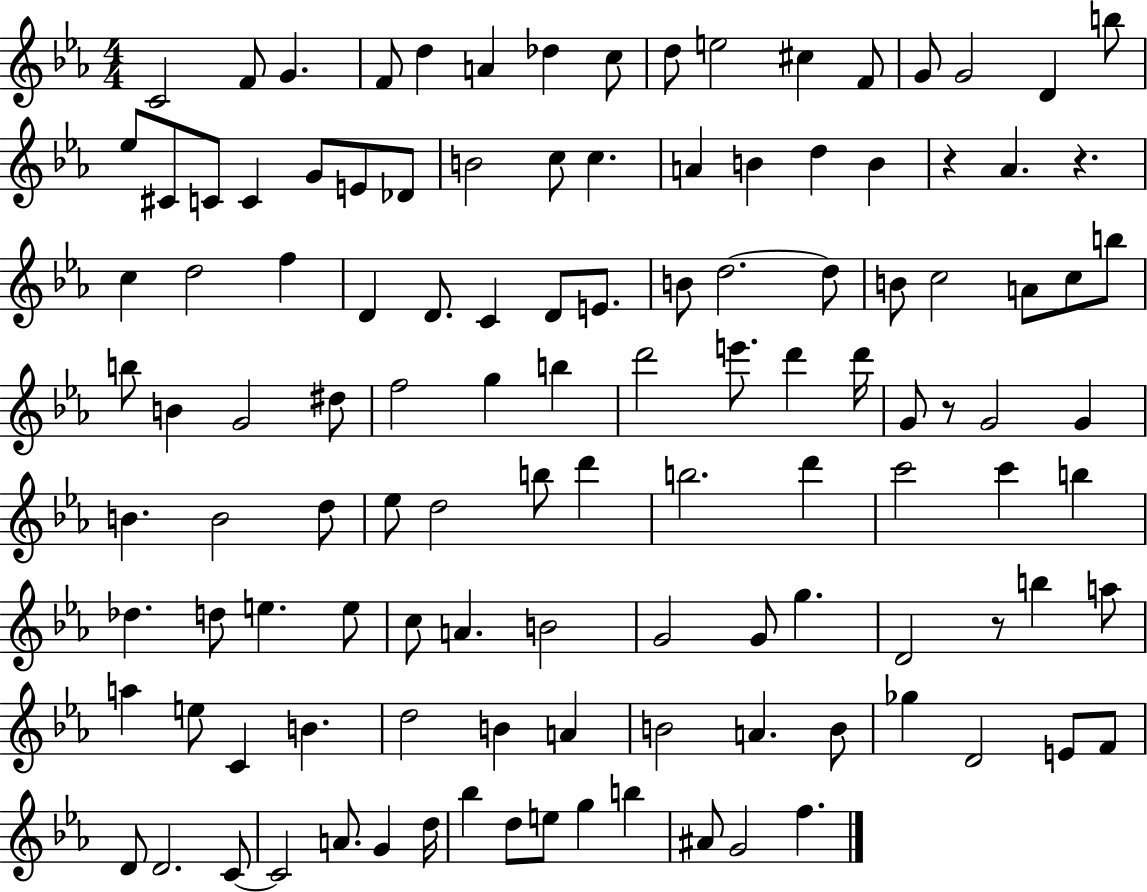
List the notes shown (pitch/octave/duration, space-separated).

C4/h F4/e G4/q. F4/e D5/q A4/q Db5/q C5/e D5/e E5/h C#5/q F4/e G4/e G4/h D4/q B5/e Eb5/e C#4/e C4/e C4/q G4/e E4/e Db4/e B4/h C5/e C5/q. A4/q B4/q D5/q B4/q R/q Ab4/q. R/q. C5/q D5/h F5/q D4/q D4/e. C4/q D4/e E4/e. B4/e D5/h. D5/e B4/e C5/h A4/e C5/e B5/e B5/e B4/q G4/h D#5/e F5/h G5/q B5/q D6/h E6/e. D6/q D6/s G4/e R/e G4/h G4/q B4/q. B4/h D5/e Eb5/e D5/h B5/e D6/q B5/h. D6/q C6/h C6/q B5/q Db5/q. D5/e E5/q. E5/e C5/e A4/q. B4/h G4/h G4/e G5/q. D4/h R/e B5/q A5/e A5/q E5/e C4/q B4/q. D5/h B4/q A4/q B4/h A4/q. B4/e Gb5/q D4/h E4/e F4/e D4/e D4/h. C4/e C4/h A4/e. G4/q D5/s Bb5/q D5/e E5/e G5/q B5/q A#4/e G4/h F5/q.